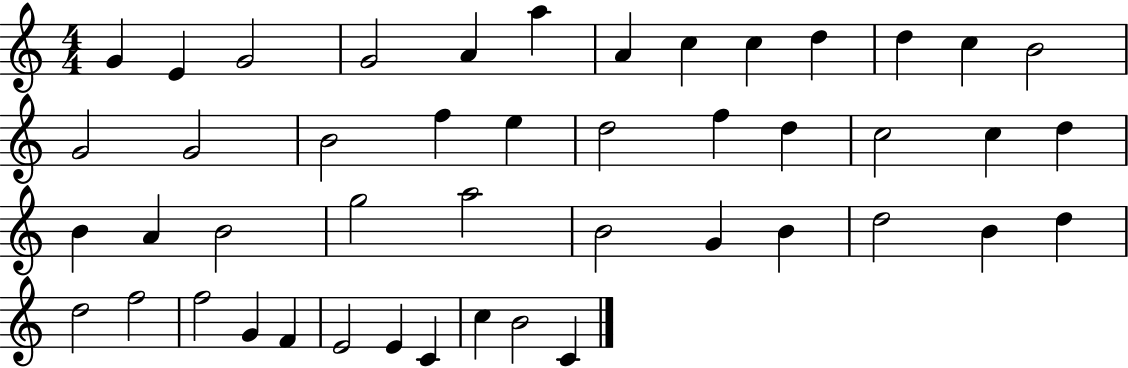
{
  \clef treble
  \numericTimeSignature
  \time 4/4
  \key c \major
  g'4 e'4 g'2 | g'2 a'4 a''4 | a'4 c''4 c''4 d''4 | d''4 c''4 b'2 | \break g'2 g'2 | b'2 f''4 e''4 | d''2 f''4 d''4 | c''2 c''4 d''4 | \break b'4 a'4 b'2 | g''2 a''2 | b'2 g'4 b'4 | d''2 b'4 d''4 | \break d''2 f''2 | f''2 g'4 f'4 | e'2 e'4 c'4 | c''4 b'2 c'4 | \break \bar "|."
}